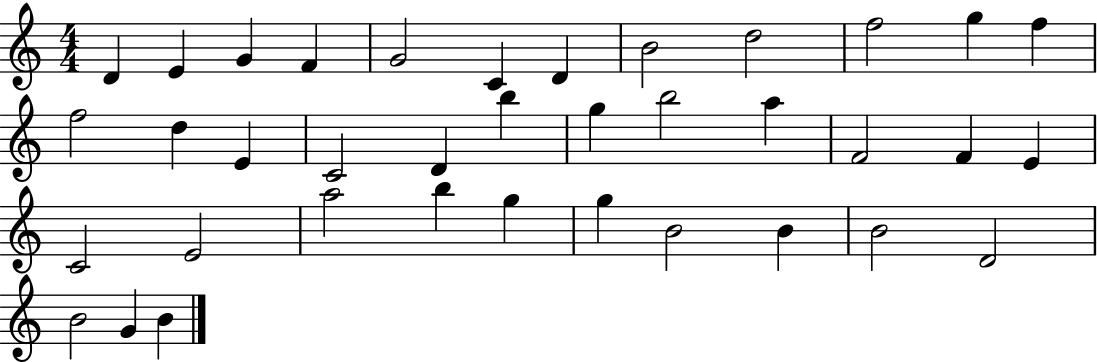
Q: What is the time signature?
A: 4/4